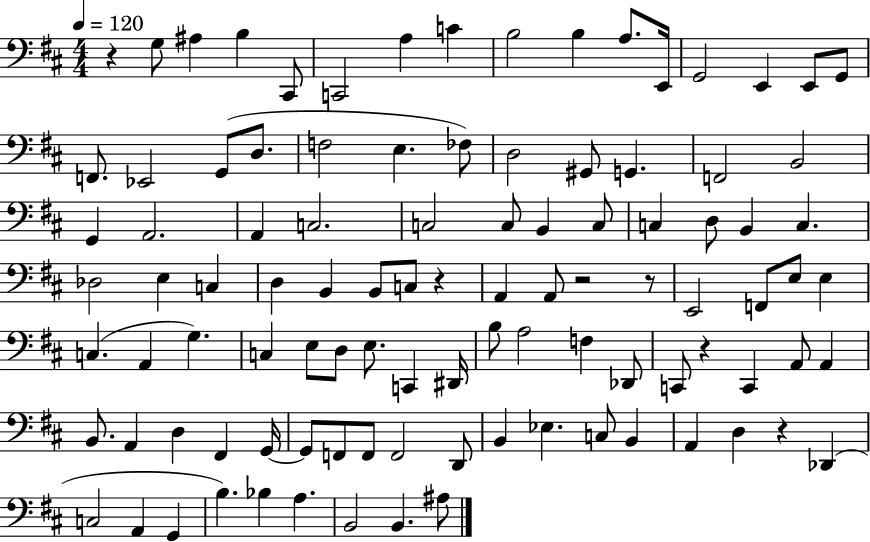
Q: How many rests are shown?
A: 6